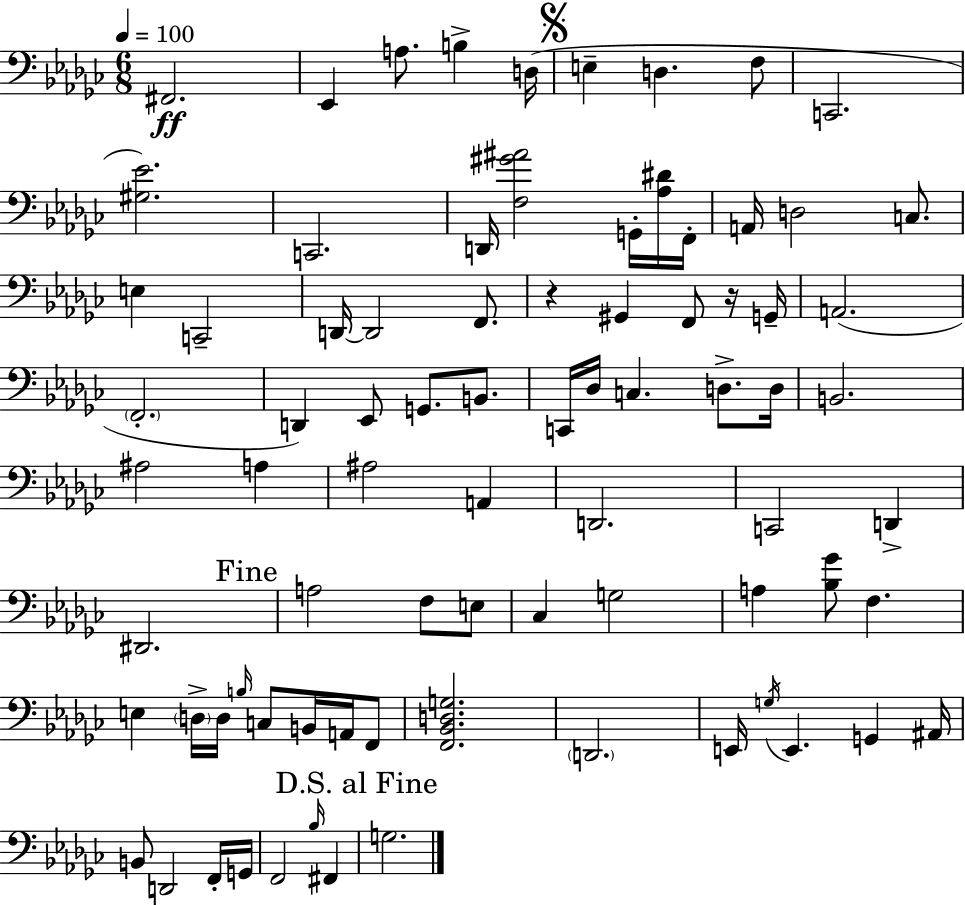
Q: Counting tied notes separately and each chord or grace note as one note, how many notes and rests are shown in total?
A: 80